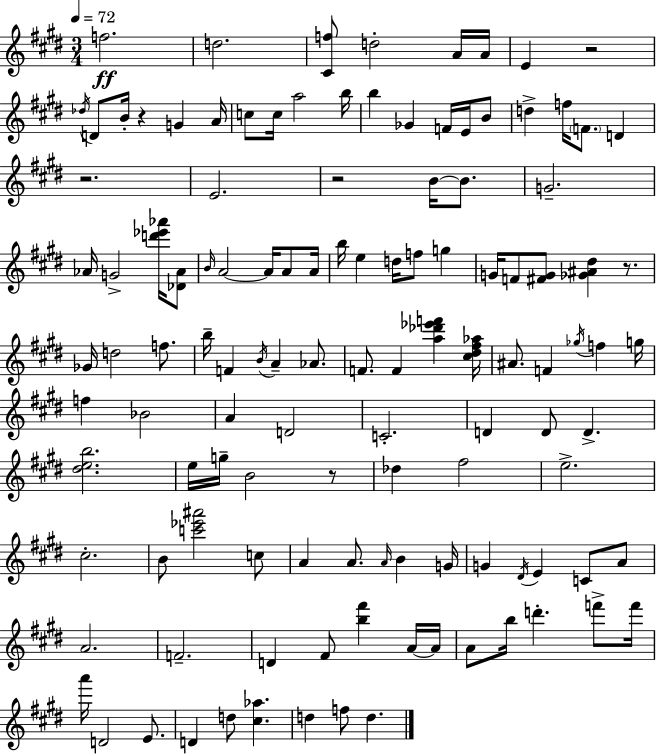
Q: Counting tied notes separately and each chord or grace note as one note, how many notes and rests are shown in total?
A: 120